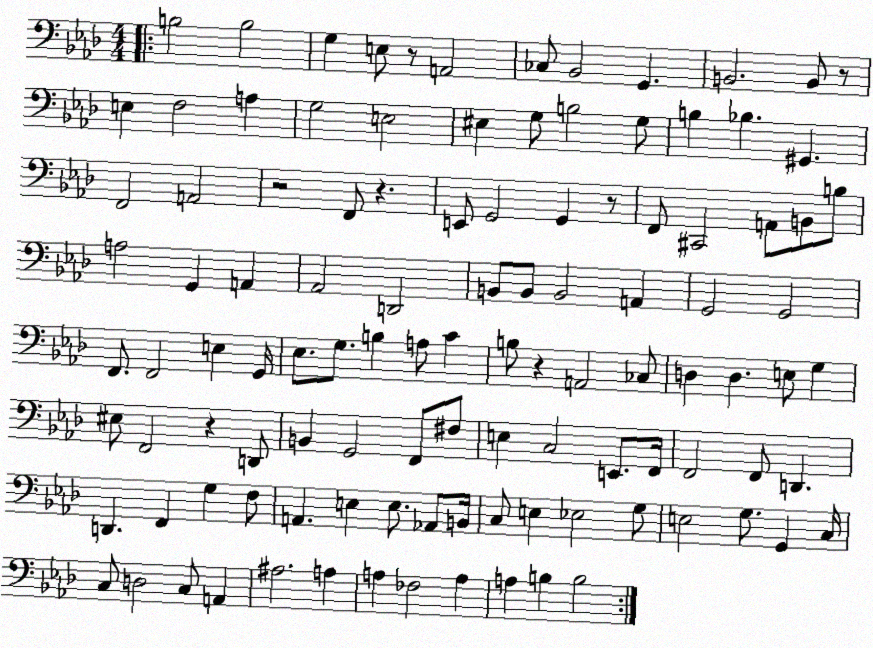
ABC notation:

X:1
T:
M:4/4
L:1/8
K:Ab clef=bass
|: =B,4 =B,4 | G,2 =E, z =A,,4 | _C, B,,4 G,,3 | =B,,6 =B,, z |
=E,2 F,4 =A,2 | G,4 =E,4 | ^E,2 G, =B,4 G, | =B,2 _B,3 ^G,,3 |
F,,4 =A,,4 | z4 F,, z3 | =E,, G,,4 G,,2 z | F,, ^C,,4 =A,, =B,, =B, |
=A,4 G,,2 =A,,2 | A,,4 =D,,4 | =B,, =B,, =B,,4 =A,,2 | G,,4 G,,4 |
F,,3/2 F,,4 =E,2 G,,/2 | E,3/2 G,3/2 =B,2 =A, C2 | =B, z2 =A,,4 _C, | =D,2 =D,3 =E, G,2 |
^E, F,,4 z2 =D,, | =B,,2 G,,4 F,, ^F, | =E,2 C,4 =E,,3/2 F,,/2 | F,,4 F,, =D,,3 |
=D,,3 F,,2 G,2 F, | =A,,3 =E,2 =E,3/2 _A,, =B,,/2 | C, =E,2 _E,4 G, | =E,4 G,3/2 G,,2 C,/2 |
C, =D,4 C, =A,,2 | ^A,6 =A,2 | =A,2 _F,4 =A,2 | =A,2 =B,2 =B,4 :|